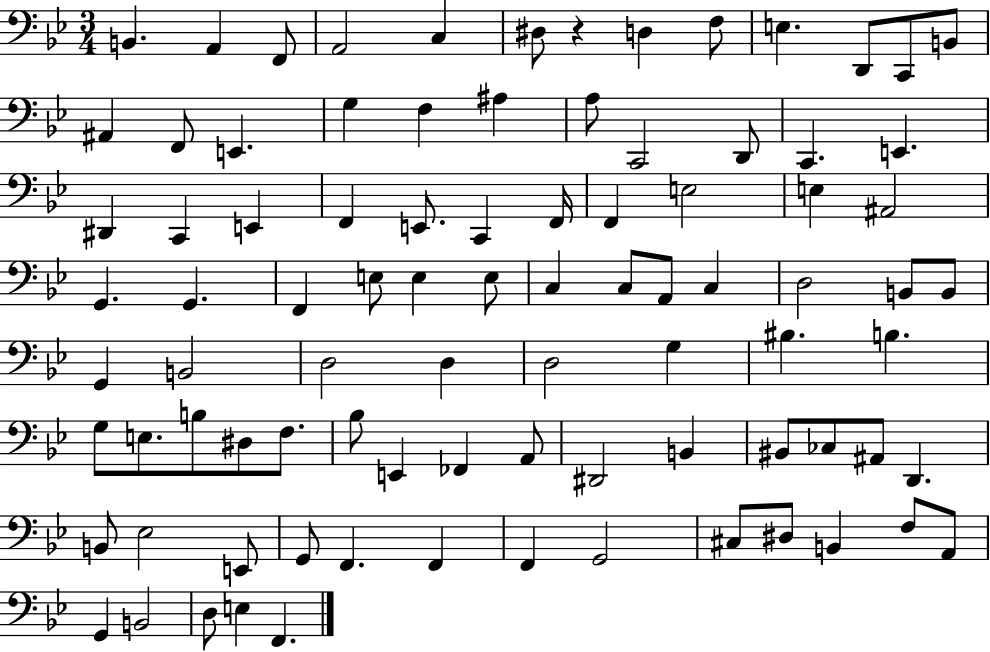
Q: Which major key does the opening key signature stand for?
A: Bb major